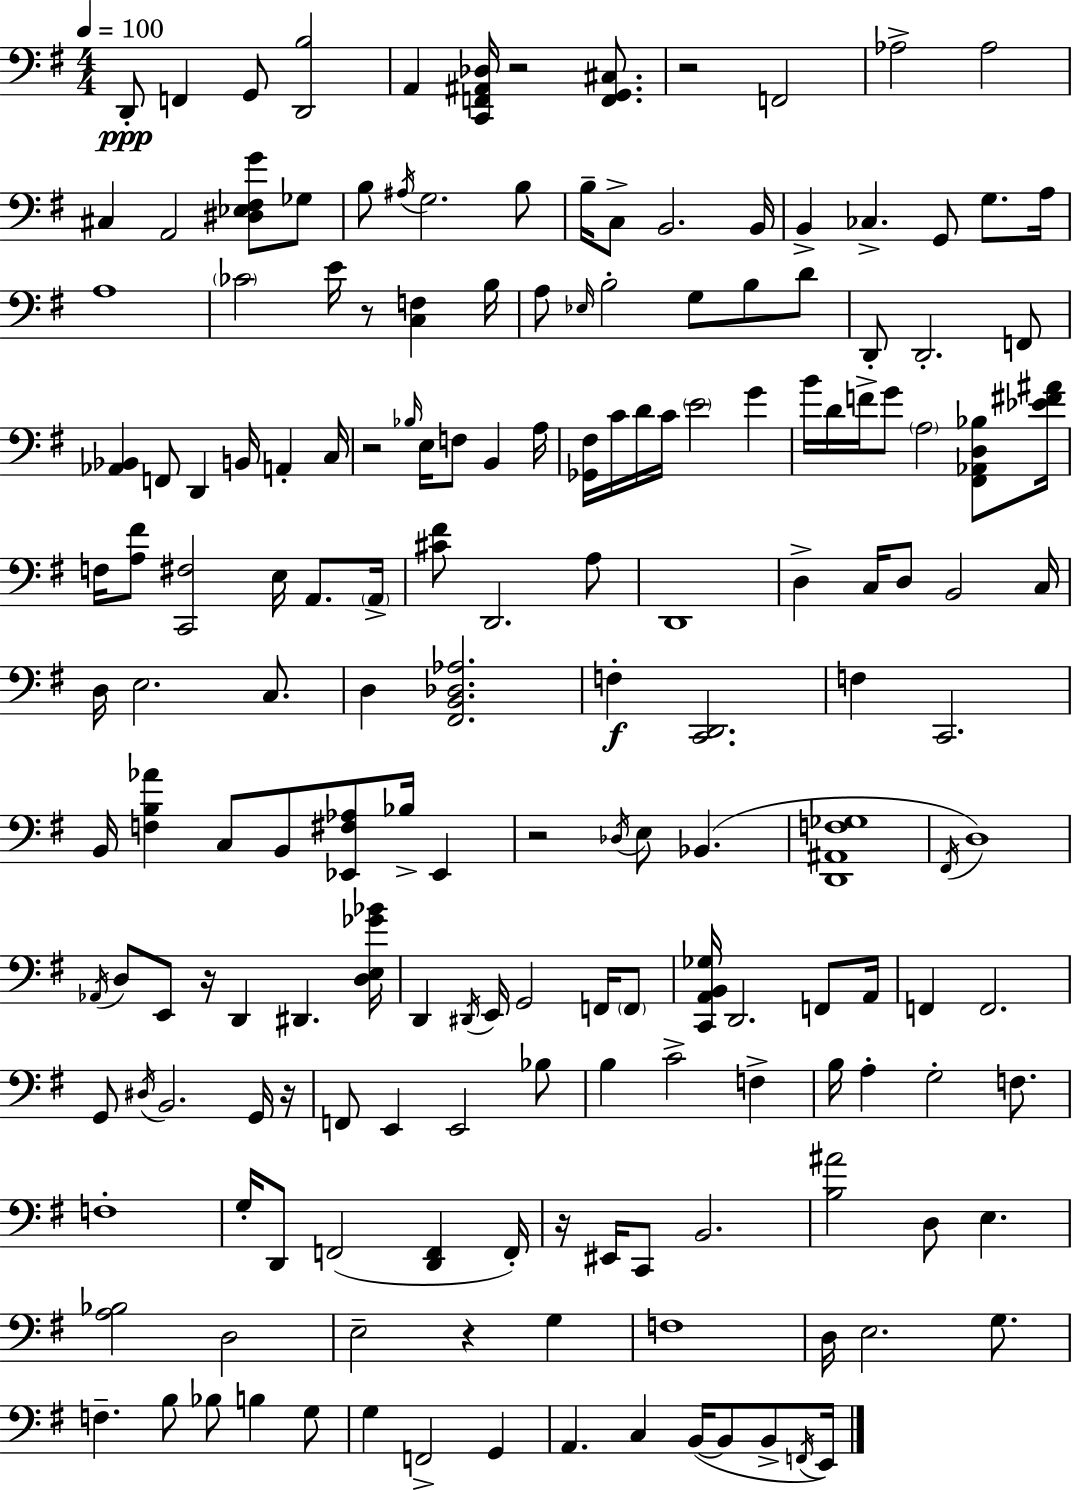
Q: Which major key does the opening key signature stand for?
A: G major